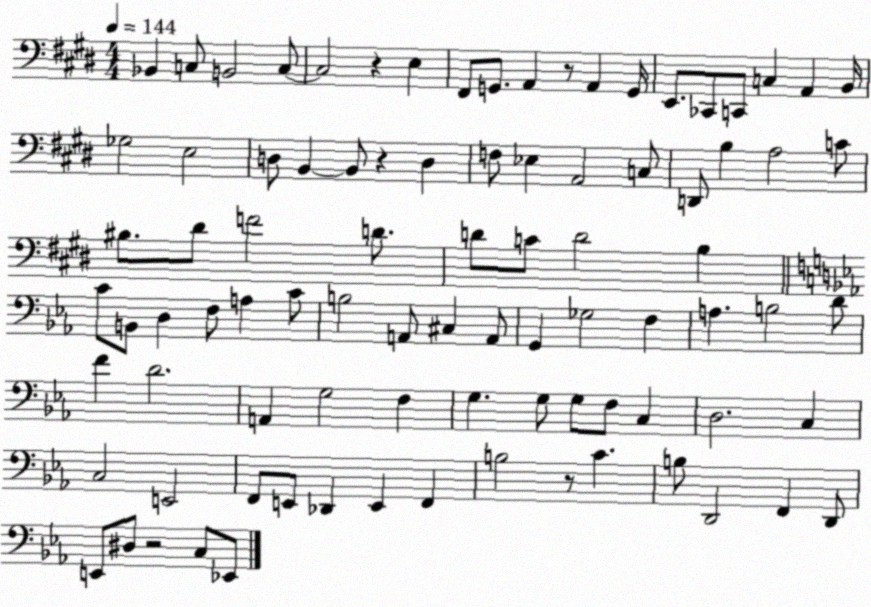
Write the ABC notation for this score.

X:1
T:
M:4/4
L:1/8
Q:1/4=144
K:E clef=bass
_B,,2 =C, =B,,4 =C,- | =C,4 z2 E,2 | F,, =G,,3/2 A,,2 z A,,2 =G,,/2 | E,,3/2 _C,, =C,, =C,2 A,,2 B,,/2 |
_G,4 E,4 | =D, B,,2- B,, z2 =D,2 | =F, _E,2 A,,4 =C, | =D,, B,2 A,4 =C |
^B,3/2 D =F4 =D3/2 | =D =C =D4 B,2 ||
K:Eb clef=bass
C =B,, D,2 F, =A,2 C | =B,4 =A,, ^C,2 =A,, | G,,2 _G,4 F,2 | =A,3 =B,4 D |
F2 D6 | =A,,2 G,4 F,2 | G,3 G, G, F, C,2 | D,6 C,2 |
C,4 =E,,4 | F,, =E,, _D,,2 =E,,2 F,,2 | =B,4 z C3 | =B, D,,4 F,,2 D,, |
=E,, ^D, z4 C, _E,, |]